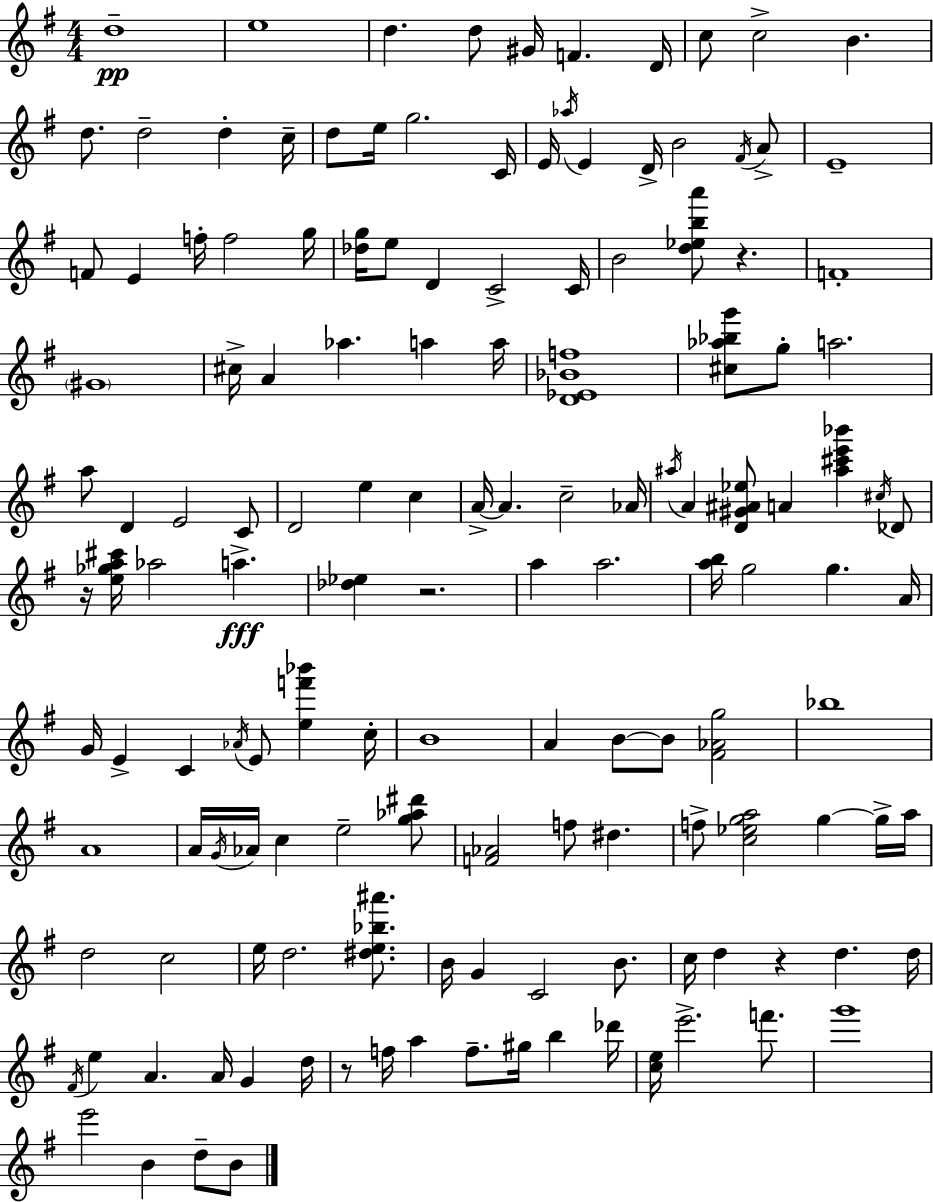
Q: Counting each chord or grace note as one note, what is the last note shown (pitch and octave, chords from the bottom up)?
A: B4